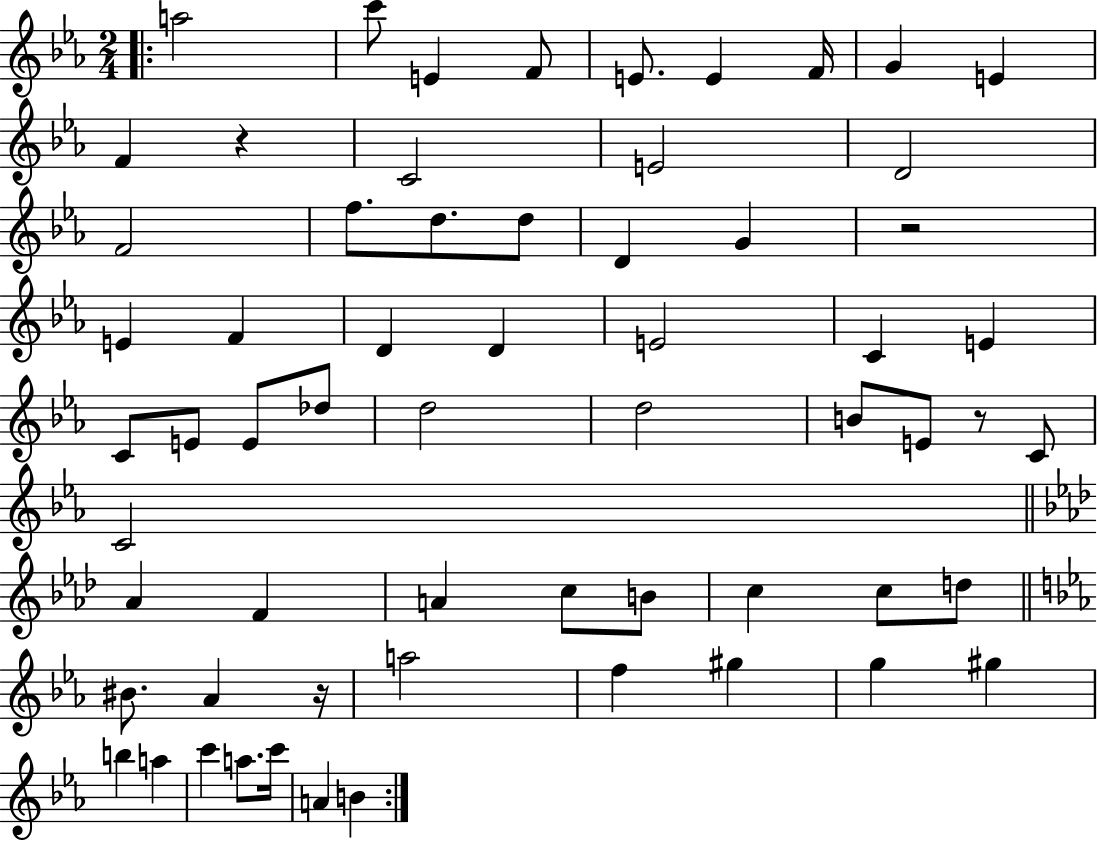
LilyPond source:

{
  \clef treble
  \numericTimeSignature
  \time 2/4
  \key ees \major
  \repeat volta 2 { \bar ".|:" a''2 | c'''8 e'4 f'8 | e'8. e'4 f'16 | g'4 e'4 | \break f'4 r4 | c'2 | e'2 | d'2 | \break f'2 | f''8. d''8. d''8 | d'4 g'4 | r2 | \break e'4 f'4 | d'4 d'4 | e'2 | c'4 e'4 | \break c'8 e'8 e'8 des''8 | d''2 | d''2 | b'8 e'8 r8 c'8 | \break c'2 | \bar "||" \break \key f \minor aes'4 f'4 | a'4 c''8 b'8 | c''4 c''8 d''8 | \bar "||" \break \key ees \major bis'8. aes'4 r16 | a''2 | f''4 gis''4 | g''4 gis''4 | \break b''4 a''4 | c'''4 a''8. c'''16 | a'4 b'4 | }
}